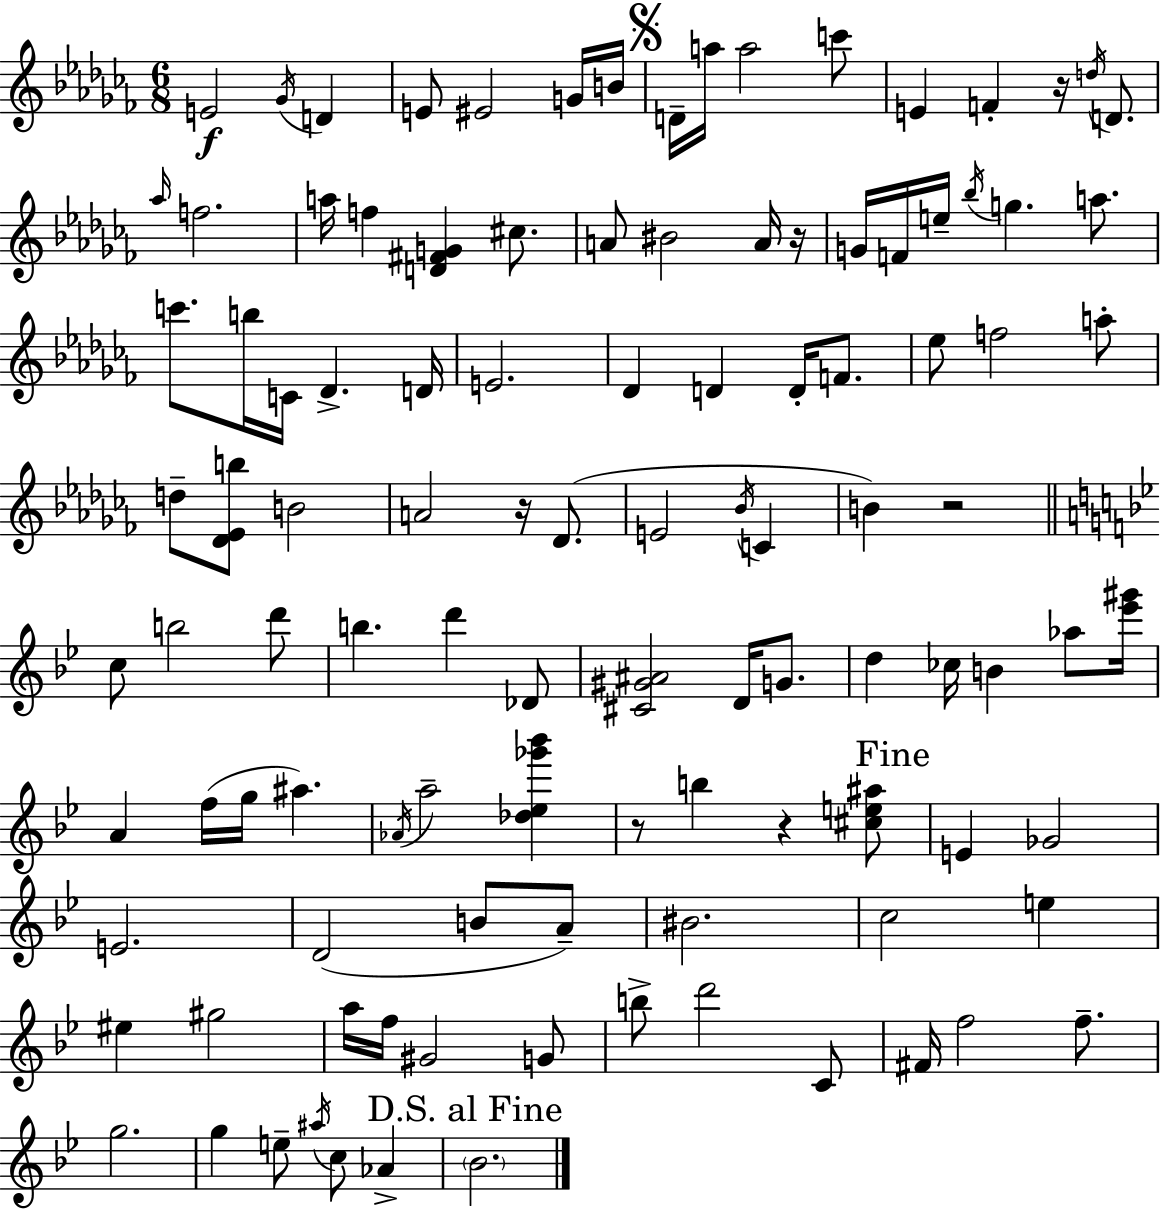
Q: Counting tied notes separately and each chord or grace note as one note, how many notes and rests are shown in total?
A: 109